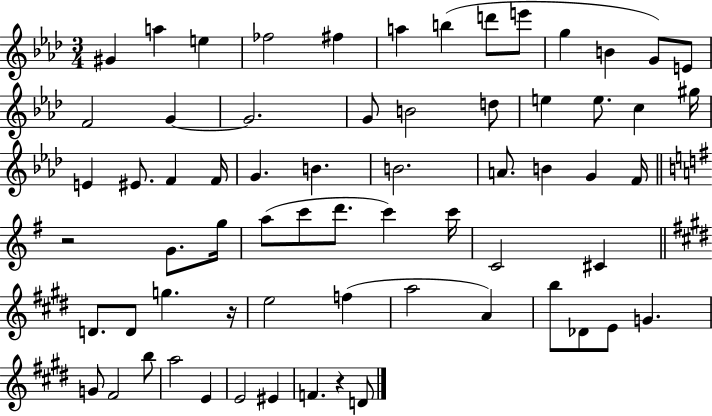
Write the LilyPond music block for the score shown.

{
  \clef treble
  \numericTimeSignature
  \time 3/4
  \key aes \major
  gis'4 a''4 e''4 | fes''2 fis''4 | a''4 b''4( d'''8 e'''8 | g''4 b'4 g'8) e'8 | \break f'2 g'4~ | g'2. | g'8 b'2 d''8 | e''4 e''8. c''4 gis''16 | \break e'4 eis'8. f'4 f'16 | g'4. b'4. | b'2. | a'8. b'4 g'4 f'16 | \break \bar "||" \break \key g \major r2 g'8. g''16 | a''8( c'''8 d'''8. c'''4) c'''16 | c'2 cis'4 | \bar "||" \break \key e \major d'8. d'8 g''4. r16 | e''2 f''4( | a''2 a'4) | b''8 des'8 e'8 g'4. | \break g'8 fis'2 b''8 | a''2 e'4 | e'2 eis'4 | f'4. r4 d'8 | \break \bar "|."
}